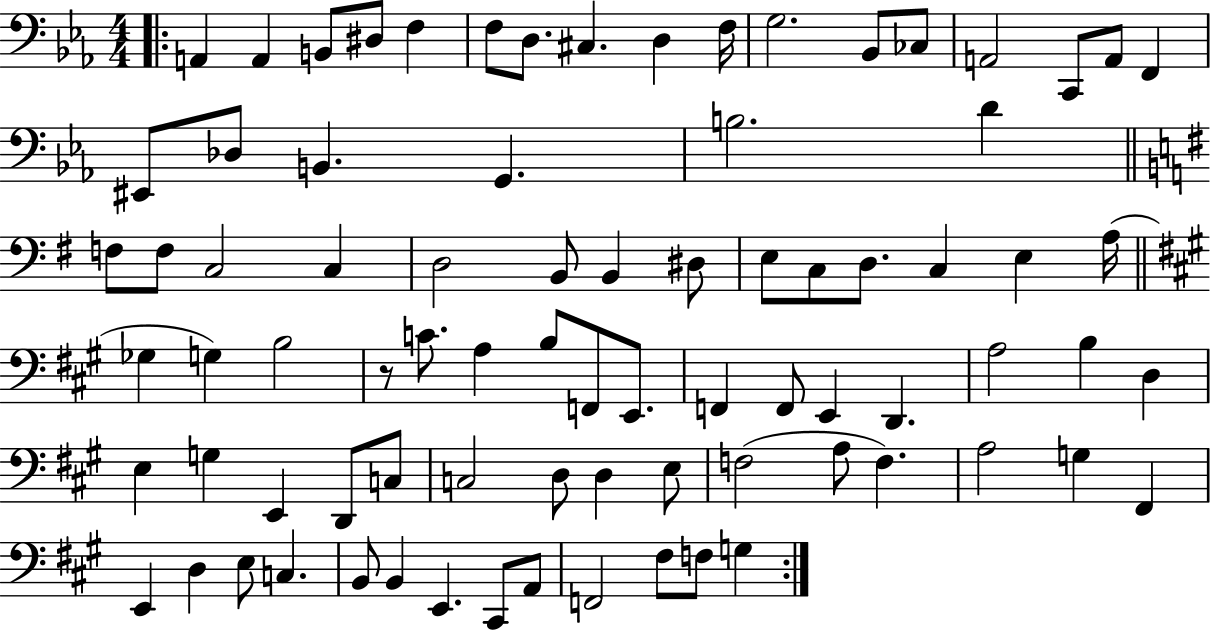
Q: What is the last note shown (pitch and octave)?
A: G3